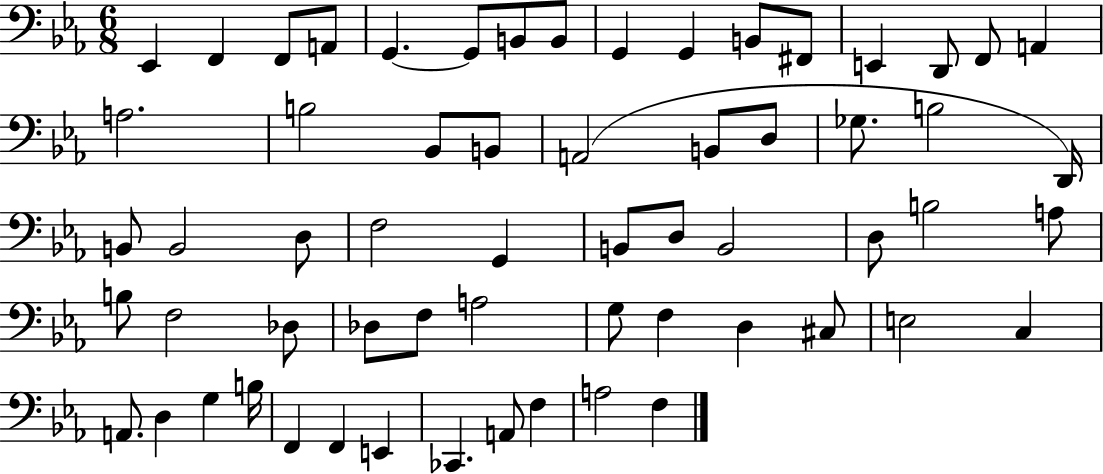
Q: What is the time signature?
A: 6/8